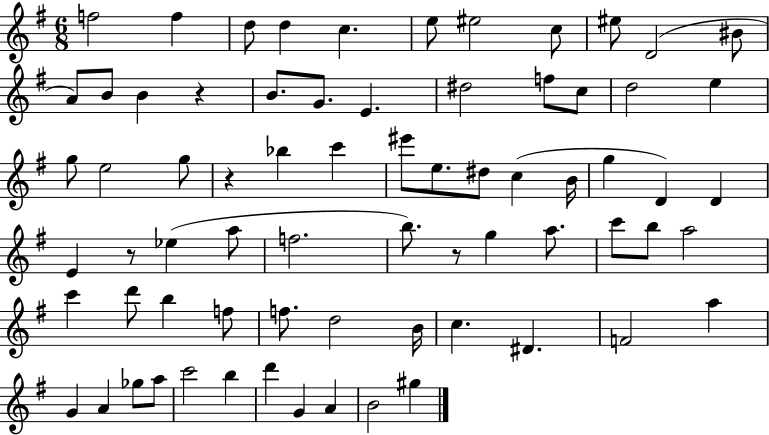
X:1
T:
M:6/8
L:1/8
K:G
=f4 =f2 | d d2 c3 | e ^e4 c | ^e (D4 ^B |
A) B B2 z2 | B3/2 G3/2 E3 | ^d4 =f c | d4 e2 |
g e4 g | z2 _b2 c'2 | ^e' =e3/2 ^d (c2 B/2 | g2 D2) D2 |
E2 z (_e2 a | =f6 | b3/2) z g2 a3/2 | c' b a4 |
c'2 d' b2 =f | =f3/2 d4 B/2 | c3 ^D3 | =F4 a2 |
G2 A2 _g a | c'4 b2 | d'2 G2 A2 | B4 ^g2 |]